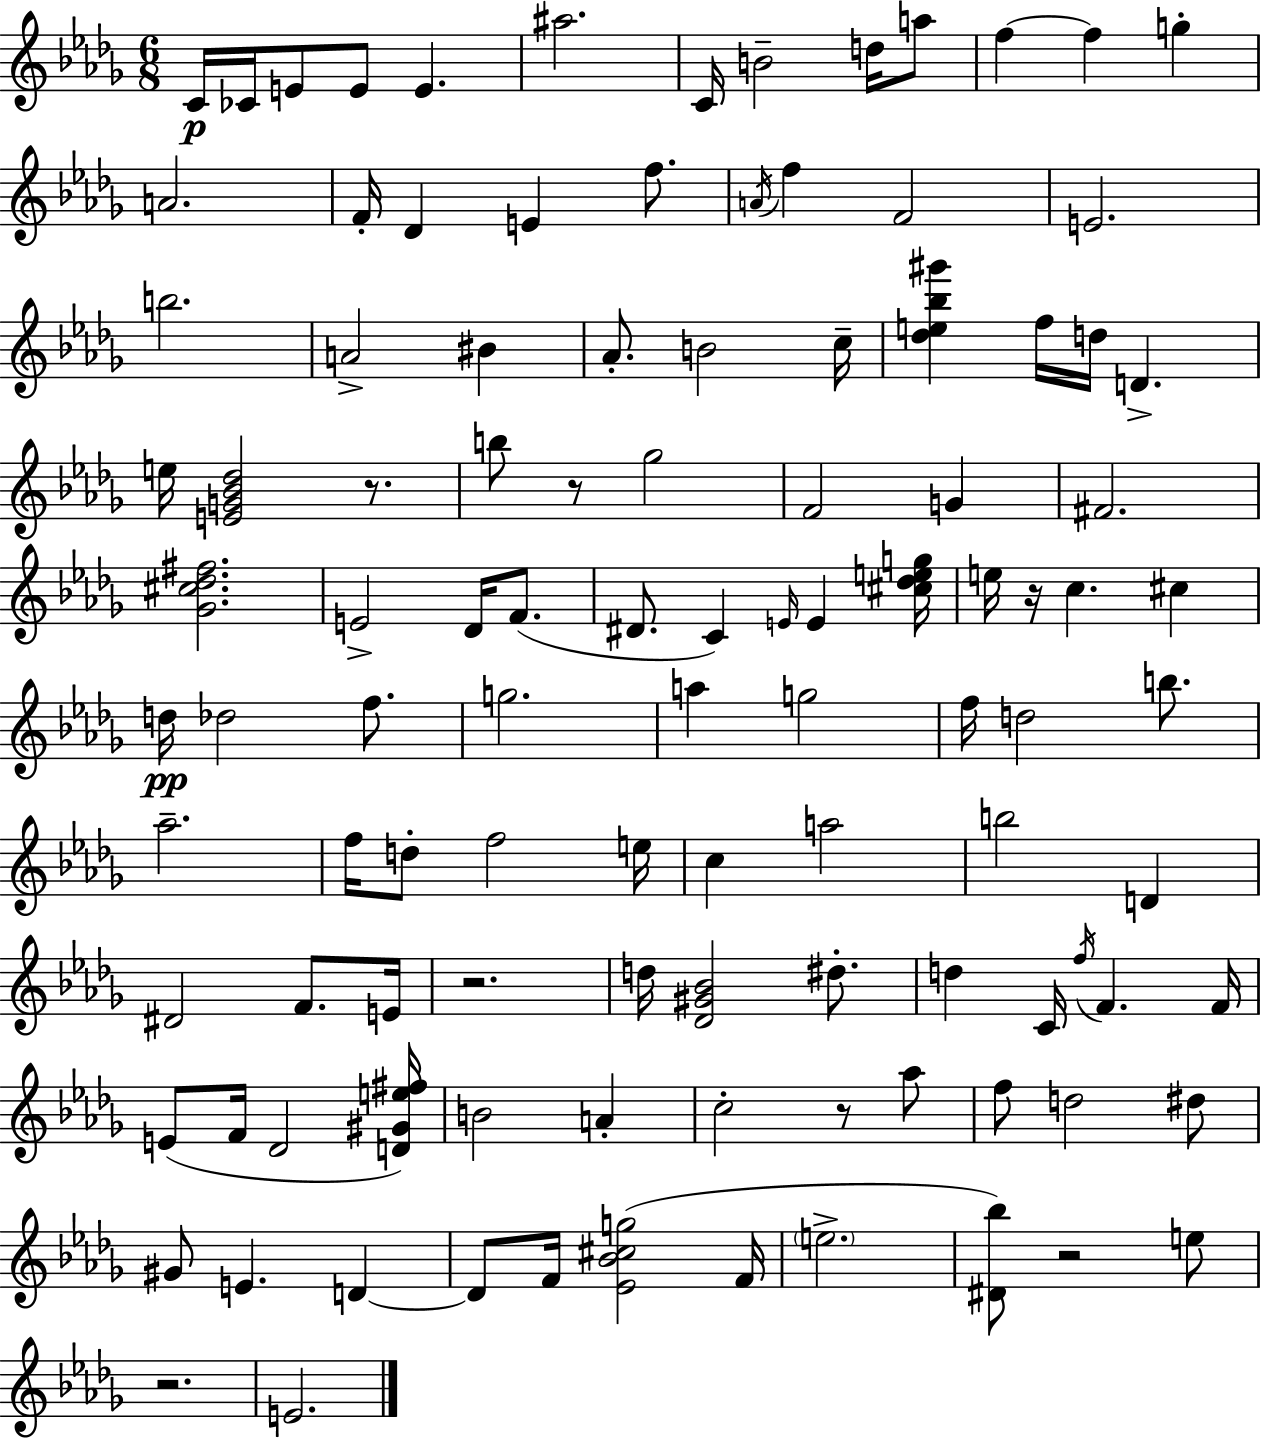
{
  \clef treble
  \numericTimeSignature
  \time 6/8
  \key bes \minor
  c'16\p ces'16 e'8 e'8 e'4. | ais''2. | c'16 b'2-- d''16 a''8 | f''4~ f''4 g''4-. | \break a'2. | f'16-. des'4 e'4 f''8. | \acciaccatura { a'16 } f''4 f'2 | e'2. | \break b''2. | a'2-> bis'4 | aes'8.-. b'2 c''16-- | <des'' e'' bes'' gis'''>4 f''16 d''16 d'4.-> | \break e''16 <e' g' bes' des''>2 r8. | b''8 r8 ges''2 | f'2 g'4 | fis'2. | \break <ges' cis'' des'' fis''>2. | e'2-> des'16 f'8.( | dis'8. c'4) \grace { e'16 } e'4 <cis'' des'' e'' g''>16 | e''16 r16 c''4. cis''4 | \break d''16\pp des''2 f''8. | g''2. | a''4 g''2 | f''16 d''2 b''8. | \break aes''2.-- | f''16 d''8-. f''2 e''16 | c''4 a''2 | b''2 d'4 | \break dis'2 f'8. e'16 | r2. | d''16 <des' gis' bes'>2 dis''8.-. | d''4 c'16 \acciaccatura { f''16 } f'4. f'16 | \break e'8( f'16 des'2 <d' gis' e'' fis''>16) | b'2 a'4-. | c''2-. r8 aes''8 | f''8 d''2 dis''8 | \break gis'8 e'4. d'4~ | d'8 f'16 <ees' bes' cis'' g''>2( f'16 | \parenthesize e''2.-> | <dis' bes''>8) r2 e''8 | \break r2. | e'2. | \bar "|."
}